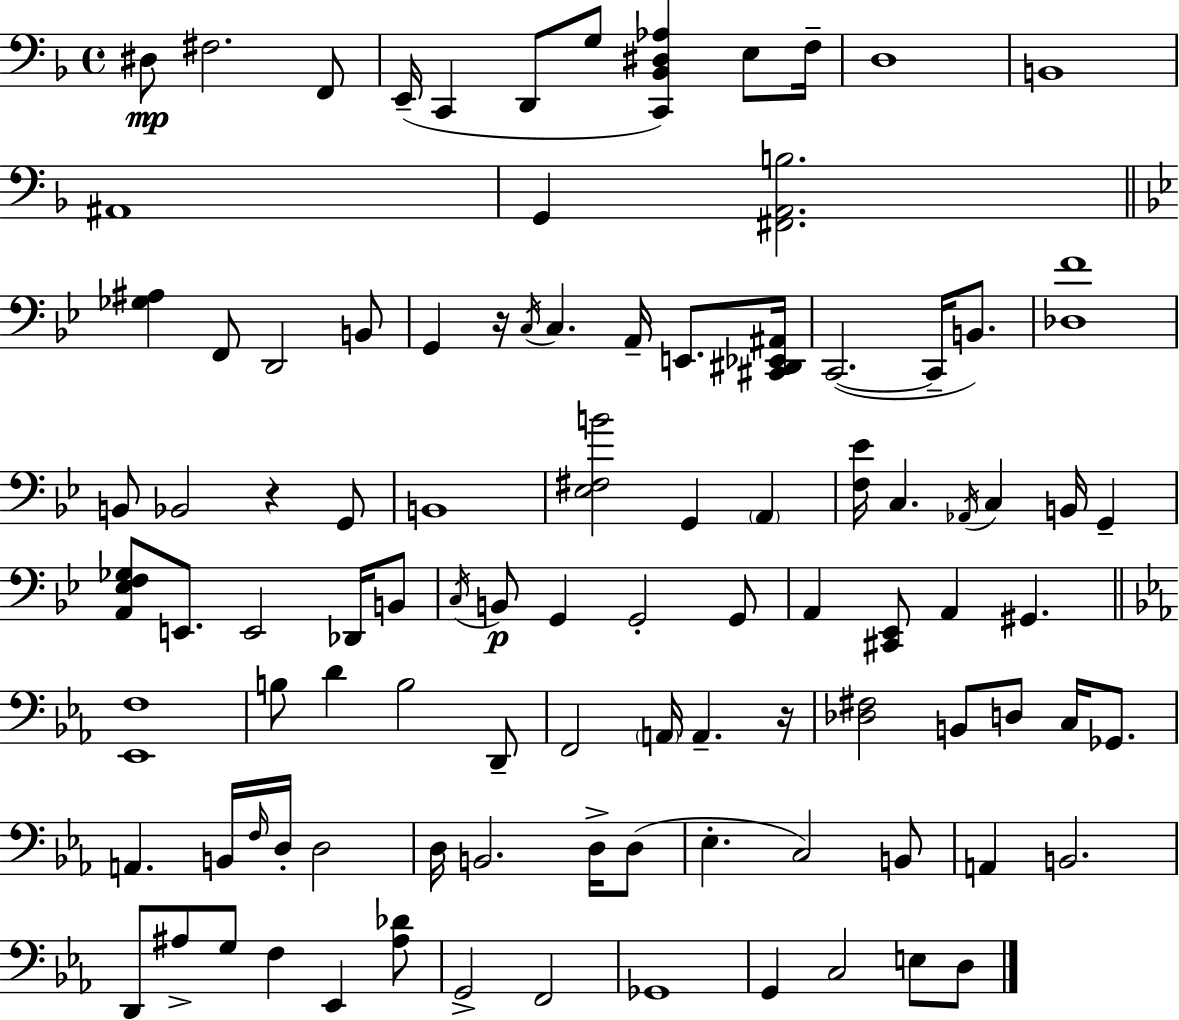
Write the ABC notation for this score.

X:1
T:
M:C
L:1/8
K:Dm clef=bass
!mp!^D, ^F,6 =F,, | (!tenuto!E,,/2 C,,2 D,, G, [C,,B,,^D,_A,]2) E, !tenuto!F,/2 | D,8 | =B,,8 |
^A,,8 | G,,2 [^F,,A,,=B,]6 ||
K:Bb clef=bass
[_G,^A,]2 F,, D,,4 =B,, | G,,2 z/2 {/C,/2} C,3 !tenuto!A,,/2 =E,,3/2 [^C,,^D,,_E,,^A,,]/2 | (C,,6- !tenuto!C,,/2 =B,,3/2) | [_D,F]8 |
=B,, _B,,4 z2 G,, | =B,,8 | [E,^F,=B]4 G,,2 A,,2 | [F,E]/2 C,3 {/_A,,/2} C,2 =B,,/2 !tenuto!G,,2 |
[A,,E,F,_G,] =E,,3/2 =E,,4 _D,,/2 =B,, | {/C,/2} !p!=B,, G,,2 .G,,4 G,, | A,,2 [^C,,E,,] A,,2 ^G,,3 ||
K:Eb clef=bass
[E,,F,]8 | =B, D2 =B,4 !tenuto!D,, | F,,4 =A,,/2 !tenuto!=A,,3 z/2 | [_D,^F,]4 =B,, =D, C,/2 _G,,3/2 |
=A,,3 =B,,/2 {F,/2} .D,/2 D,4 | D,/2 =B,,6 !accent!D,/2 (D, | .E,3 C,4) =B,, | =A,,2 =B,,6 |
D,, !accent!^A, G, F,2 E,,2 [^A,_D] | !accent!G,,4 F,,4 | _G,,8 | G,,2 C,4 =E, D, |]